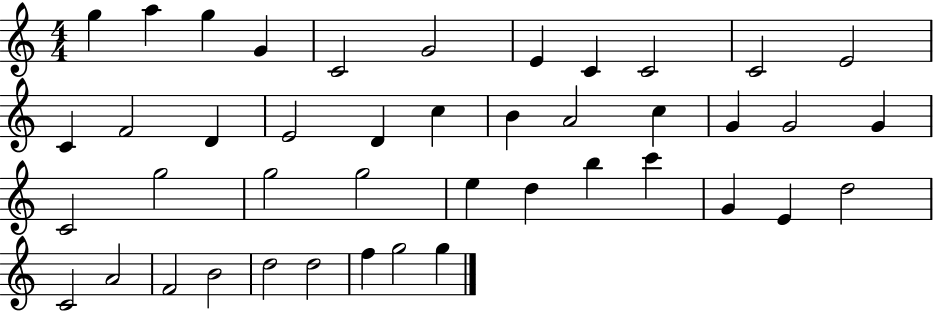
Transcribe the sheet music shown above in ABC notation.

X:1
T:
M:4/4
L:1/8
K:C
g2 a2 g2 G2 | C4 G4 | E2 C2 C4 | C4 E4 |
C2 F4 D2 | E4 D2 c2 | B2 A4 c2 | G2 G4 G2 |
C4 g4 | g4 g4 | e2 d2 b2 c'2 | G2 E2 d4 |
C4 A4 | F4 B4 | d4 d4 | f2 g4 g2 |]